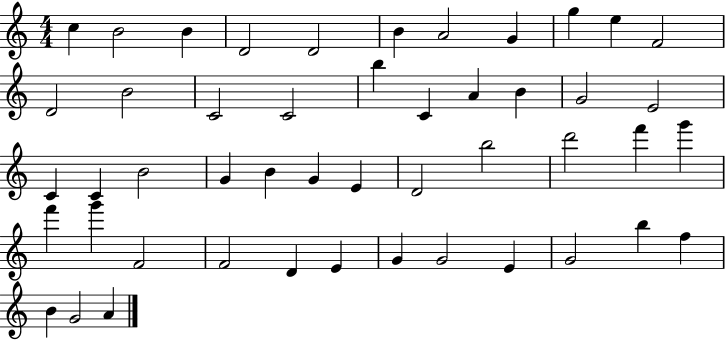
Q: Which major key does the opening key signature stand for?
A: C major